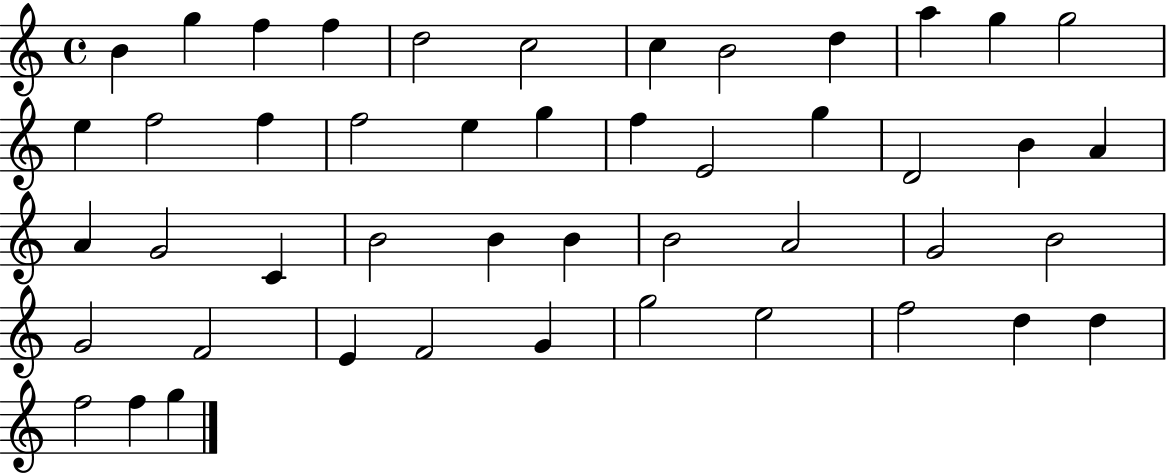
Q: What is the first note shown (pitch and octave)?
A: B4